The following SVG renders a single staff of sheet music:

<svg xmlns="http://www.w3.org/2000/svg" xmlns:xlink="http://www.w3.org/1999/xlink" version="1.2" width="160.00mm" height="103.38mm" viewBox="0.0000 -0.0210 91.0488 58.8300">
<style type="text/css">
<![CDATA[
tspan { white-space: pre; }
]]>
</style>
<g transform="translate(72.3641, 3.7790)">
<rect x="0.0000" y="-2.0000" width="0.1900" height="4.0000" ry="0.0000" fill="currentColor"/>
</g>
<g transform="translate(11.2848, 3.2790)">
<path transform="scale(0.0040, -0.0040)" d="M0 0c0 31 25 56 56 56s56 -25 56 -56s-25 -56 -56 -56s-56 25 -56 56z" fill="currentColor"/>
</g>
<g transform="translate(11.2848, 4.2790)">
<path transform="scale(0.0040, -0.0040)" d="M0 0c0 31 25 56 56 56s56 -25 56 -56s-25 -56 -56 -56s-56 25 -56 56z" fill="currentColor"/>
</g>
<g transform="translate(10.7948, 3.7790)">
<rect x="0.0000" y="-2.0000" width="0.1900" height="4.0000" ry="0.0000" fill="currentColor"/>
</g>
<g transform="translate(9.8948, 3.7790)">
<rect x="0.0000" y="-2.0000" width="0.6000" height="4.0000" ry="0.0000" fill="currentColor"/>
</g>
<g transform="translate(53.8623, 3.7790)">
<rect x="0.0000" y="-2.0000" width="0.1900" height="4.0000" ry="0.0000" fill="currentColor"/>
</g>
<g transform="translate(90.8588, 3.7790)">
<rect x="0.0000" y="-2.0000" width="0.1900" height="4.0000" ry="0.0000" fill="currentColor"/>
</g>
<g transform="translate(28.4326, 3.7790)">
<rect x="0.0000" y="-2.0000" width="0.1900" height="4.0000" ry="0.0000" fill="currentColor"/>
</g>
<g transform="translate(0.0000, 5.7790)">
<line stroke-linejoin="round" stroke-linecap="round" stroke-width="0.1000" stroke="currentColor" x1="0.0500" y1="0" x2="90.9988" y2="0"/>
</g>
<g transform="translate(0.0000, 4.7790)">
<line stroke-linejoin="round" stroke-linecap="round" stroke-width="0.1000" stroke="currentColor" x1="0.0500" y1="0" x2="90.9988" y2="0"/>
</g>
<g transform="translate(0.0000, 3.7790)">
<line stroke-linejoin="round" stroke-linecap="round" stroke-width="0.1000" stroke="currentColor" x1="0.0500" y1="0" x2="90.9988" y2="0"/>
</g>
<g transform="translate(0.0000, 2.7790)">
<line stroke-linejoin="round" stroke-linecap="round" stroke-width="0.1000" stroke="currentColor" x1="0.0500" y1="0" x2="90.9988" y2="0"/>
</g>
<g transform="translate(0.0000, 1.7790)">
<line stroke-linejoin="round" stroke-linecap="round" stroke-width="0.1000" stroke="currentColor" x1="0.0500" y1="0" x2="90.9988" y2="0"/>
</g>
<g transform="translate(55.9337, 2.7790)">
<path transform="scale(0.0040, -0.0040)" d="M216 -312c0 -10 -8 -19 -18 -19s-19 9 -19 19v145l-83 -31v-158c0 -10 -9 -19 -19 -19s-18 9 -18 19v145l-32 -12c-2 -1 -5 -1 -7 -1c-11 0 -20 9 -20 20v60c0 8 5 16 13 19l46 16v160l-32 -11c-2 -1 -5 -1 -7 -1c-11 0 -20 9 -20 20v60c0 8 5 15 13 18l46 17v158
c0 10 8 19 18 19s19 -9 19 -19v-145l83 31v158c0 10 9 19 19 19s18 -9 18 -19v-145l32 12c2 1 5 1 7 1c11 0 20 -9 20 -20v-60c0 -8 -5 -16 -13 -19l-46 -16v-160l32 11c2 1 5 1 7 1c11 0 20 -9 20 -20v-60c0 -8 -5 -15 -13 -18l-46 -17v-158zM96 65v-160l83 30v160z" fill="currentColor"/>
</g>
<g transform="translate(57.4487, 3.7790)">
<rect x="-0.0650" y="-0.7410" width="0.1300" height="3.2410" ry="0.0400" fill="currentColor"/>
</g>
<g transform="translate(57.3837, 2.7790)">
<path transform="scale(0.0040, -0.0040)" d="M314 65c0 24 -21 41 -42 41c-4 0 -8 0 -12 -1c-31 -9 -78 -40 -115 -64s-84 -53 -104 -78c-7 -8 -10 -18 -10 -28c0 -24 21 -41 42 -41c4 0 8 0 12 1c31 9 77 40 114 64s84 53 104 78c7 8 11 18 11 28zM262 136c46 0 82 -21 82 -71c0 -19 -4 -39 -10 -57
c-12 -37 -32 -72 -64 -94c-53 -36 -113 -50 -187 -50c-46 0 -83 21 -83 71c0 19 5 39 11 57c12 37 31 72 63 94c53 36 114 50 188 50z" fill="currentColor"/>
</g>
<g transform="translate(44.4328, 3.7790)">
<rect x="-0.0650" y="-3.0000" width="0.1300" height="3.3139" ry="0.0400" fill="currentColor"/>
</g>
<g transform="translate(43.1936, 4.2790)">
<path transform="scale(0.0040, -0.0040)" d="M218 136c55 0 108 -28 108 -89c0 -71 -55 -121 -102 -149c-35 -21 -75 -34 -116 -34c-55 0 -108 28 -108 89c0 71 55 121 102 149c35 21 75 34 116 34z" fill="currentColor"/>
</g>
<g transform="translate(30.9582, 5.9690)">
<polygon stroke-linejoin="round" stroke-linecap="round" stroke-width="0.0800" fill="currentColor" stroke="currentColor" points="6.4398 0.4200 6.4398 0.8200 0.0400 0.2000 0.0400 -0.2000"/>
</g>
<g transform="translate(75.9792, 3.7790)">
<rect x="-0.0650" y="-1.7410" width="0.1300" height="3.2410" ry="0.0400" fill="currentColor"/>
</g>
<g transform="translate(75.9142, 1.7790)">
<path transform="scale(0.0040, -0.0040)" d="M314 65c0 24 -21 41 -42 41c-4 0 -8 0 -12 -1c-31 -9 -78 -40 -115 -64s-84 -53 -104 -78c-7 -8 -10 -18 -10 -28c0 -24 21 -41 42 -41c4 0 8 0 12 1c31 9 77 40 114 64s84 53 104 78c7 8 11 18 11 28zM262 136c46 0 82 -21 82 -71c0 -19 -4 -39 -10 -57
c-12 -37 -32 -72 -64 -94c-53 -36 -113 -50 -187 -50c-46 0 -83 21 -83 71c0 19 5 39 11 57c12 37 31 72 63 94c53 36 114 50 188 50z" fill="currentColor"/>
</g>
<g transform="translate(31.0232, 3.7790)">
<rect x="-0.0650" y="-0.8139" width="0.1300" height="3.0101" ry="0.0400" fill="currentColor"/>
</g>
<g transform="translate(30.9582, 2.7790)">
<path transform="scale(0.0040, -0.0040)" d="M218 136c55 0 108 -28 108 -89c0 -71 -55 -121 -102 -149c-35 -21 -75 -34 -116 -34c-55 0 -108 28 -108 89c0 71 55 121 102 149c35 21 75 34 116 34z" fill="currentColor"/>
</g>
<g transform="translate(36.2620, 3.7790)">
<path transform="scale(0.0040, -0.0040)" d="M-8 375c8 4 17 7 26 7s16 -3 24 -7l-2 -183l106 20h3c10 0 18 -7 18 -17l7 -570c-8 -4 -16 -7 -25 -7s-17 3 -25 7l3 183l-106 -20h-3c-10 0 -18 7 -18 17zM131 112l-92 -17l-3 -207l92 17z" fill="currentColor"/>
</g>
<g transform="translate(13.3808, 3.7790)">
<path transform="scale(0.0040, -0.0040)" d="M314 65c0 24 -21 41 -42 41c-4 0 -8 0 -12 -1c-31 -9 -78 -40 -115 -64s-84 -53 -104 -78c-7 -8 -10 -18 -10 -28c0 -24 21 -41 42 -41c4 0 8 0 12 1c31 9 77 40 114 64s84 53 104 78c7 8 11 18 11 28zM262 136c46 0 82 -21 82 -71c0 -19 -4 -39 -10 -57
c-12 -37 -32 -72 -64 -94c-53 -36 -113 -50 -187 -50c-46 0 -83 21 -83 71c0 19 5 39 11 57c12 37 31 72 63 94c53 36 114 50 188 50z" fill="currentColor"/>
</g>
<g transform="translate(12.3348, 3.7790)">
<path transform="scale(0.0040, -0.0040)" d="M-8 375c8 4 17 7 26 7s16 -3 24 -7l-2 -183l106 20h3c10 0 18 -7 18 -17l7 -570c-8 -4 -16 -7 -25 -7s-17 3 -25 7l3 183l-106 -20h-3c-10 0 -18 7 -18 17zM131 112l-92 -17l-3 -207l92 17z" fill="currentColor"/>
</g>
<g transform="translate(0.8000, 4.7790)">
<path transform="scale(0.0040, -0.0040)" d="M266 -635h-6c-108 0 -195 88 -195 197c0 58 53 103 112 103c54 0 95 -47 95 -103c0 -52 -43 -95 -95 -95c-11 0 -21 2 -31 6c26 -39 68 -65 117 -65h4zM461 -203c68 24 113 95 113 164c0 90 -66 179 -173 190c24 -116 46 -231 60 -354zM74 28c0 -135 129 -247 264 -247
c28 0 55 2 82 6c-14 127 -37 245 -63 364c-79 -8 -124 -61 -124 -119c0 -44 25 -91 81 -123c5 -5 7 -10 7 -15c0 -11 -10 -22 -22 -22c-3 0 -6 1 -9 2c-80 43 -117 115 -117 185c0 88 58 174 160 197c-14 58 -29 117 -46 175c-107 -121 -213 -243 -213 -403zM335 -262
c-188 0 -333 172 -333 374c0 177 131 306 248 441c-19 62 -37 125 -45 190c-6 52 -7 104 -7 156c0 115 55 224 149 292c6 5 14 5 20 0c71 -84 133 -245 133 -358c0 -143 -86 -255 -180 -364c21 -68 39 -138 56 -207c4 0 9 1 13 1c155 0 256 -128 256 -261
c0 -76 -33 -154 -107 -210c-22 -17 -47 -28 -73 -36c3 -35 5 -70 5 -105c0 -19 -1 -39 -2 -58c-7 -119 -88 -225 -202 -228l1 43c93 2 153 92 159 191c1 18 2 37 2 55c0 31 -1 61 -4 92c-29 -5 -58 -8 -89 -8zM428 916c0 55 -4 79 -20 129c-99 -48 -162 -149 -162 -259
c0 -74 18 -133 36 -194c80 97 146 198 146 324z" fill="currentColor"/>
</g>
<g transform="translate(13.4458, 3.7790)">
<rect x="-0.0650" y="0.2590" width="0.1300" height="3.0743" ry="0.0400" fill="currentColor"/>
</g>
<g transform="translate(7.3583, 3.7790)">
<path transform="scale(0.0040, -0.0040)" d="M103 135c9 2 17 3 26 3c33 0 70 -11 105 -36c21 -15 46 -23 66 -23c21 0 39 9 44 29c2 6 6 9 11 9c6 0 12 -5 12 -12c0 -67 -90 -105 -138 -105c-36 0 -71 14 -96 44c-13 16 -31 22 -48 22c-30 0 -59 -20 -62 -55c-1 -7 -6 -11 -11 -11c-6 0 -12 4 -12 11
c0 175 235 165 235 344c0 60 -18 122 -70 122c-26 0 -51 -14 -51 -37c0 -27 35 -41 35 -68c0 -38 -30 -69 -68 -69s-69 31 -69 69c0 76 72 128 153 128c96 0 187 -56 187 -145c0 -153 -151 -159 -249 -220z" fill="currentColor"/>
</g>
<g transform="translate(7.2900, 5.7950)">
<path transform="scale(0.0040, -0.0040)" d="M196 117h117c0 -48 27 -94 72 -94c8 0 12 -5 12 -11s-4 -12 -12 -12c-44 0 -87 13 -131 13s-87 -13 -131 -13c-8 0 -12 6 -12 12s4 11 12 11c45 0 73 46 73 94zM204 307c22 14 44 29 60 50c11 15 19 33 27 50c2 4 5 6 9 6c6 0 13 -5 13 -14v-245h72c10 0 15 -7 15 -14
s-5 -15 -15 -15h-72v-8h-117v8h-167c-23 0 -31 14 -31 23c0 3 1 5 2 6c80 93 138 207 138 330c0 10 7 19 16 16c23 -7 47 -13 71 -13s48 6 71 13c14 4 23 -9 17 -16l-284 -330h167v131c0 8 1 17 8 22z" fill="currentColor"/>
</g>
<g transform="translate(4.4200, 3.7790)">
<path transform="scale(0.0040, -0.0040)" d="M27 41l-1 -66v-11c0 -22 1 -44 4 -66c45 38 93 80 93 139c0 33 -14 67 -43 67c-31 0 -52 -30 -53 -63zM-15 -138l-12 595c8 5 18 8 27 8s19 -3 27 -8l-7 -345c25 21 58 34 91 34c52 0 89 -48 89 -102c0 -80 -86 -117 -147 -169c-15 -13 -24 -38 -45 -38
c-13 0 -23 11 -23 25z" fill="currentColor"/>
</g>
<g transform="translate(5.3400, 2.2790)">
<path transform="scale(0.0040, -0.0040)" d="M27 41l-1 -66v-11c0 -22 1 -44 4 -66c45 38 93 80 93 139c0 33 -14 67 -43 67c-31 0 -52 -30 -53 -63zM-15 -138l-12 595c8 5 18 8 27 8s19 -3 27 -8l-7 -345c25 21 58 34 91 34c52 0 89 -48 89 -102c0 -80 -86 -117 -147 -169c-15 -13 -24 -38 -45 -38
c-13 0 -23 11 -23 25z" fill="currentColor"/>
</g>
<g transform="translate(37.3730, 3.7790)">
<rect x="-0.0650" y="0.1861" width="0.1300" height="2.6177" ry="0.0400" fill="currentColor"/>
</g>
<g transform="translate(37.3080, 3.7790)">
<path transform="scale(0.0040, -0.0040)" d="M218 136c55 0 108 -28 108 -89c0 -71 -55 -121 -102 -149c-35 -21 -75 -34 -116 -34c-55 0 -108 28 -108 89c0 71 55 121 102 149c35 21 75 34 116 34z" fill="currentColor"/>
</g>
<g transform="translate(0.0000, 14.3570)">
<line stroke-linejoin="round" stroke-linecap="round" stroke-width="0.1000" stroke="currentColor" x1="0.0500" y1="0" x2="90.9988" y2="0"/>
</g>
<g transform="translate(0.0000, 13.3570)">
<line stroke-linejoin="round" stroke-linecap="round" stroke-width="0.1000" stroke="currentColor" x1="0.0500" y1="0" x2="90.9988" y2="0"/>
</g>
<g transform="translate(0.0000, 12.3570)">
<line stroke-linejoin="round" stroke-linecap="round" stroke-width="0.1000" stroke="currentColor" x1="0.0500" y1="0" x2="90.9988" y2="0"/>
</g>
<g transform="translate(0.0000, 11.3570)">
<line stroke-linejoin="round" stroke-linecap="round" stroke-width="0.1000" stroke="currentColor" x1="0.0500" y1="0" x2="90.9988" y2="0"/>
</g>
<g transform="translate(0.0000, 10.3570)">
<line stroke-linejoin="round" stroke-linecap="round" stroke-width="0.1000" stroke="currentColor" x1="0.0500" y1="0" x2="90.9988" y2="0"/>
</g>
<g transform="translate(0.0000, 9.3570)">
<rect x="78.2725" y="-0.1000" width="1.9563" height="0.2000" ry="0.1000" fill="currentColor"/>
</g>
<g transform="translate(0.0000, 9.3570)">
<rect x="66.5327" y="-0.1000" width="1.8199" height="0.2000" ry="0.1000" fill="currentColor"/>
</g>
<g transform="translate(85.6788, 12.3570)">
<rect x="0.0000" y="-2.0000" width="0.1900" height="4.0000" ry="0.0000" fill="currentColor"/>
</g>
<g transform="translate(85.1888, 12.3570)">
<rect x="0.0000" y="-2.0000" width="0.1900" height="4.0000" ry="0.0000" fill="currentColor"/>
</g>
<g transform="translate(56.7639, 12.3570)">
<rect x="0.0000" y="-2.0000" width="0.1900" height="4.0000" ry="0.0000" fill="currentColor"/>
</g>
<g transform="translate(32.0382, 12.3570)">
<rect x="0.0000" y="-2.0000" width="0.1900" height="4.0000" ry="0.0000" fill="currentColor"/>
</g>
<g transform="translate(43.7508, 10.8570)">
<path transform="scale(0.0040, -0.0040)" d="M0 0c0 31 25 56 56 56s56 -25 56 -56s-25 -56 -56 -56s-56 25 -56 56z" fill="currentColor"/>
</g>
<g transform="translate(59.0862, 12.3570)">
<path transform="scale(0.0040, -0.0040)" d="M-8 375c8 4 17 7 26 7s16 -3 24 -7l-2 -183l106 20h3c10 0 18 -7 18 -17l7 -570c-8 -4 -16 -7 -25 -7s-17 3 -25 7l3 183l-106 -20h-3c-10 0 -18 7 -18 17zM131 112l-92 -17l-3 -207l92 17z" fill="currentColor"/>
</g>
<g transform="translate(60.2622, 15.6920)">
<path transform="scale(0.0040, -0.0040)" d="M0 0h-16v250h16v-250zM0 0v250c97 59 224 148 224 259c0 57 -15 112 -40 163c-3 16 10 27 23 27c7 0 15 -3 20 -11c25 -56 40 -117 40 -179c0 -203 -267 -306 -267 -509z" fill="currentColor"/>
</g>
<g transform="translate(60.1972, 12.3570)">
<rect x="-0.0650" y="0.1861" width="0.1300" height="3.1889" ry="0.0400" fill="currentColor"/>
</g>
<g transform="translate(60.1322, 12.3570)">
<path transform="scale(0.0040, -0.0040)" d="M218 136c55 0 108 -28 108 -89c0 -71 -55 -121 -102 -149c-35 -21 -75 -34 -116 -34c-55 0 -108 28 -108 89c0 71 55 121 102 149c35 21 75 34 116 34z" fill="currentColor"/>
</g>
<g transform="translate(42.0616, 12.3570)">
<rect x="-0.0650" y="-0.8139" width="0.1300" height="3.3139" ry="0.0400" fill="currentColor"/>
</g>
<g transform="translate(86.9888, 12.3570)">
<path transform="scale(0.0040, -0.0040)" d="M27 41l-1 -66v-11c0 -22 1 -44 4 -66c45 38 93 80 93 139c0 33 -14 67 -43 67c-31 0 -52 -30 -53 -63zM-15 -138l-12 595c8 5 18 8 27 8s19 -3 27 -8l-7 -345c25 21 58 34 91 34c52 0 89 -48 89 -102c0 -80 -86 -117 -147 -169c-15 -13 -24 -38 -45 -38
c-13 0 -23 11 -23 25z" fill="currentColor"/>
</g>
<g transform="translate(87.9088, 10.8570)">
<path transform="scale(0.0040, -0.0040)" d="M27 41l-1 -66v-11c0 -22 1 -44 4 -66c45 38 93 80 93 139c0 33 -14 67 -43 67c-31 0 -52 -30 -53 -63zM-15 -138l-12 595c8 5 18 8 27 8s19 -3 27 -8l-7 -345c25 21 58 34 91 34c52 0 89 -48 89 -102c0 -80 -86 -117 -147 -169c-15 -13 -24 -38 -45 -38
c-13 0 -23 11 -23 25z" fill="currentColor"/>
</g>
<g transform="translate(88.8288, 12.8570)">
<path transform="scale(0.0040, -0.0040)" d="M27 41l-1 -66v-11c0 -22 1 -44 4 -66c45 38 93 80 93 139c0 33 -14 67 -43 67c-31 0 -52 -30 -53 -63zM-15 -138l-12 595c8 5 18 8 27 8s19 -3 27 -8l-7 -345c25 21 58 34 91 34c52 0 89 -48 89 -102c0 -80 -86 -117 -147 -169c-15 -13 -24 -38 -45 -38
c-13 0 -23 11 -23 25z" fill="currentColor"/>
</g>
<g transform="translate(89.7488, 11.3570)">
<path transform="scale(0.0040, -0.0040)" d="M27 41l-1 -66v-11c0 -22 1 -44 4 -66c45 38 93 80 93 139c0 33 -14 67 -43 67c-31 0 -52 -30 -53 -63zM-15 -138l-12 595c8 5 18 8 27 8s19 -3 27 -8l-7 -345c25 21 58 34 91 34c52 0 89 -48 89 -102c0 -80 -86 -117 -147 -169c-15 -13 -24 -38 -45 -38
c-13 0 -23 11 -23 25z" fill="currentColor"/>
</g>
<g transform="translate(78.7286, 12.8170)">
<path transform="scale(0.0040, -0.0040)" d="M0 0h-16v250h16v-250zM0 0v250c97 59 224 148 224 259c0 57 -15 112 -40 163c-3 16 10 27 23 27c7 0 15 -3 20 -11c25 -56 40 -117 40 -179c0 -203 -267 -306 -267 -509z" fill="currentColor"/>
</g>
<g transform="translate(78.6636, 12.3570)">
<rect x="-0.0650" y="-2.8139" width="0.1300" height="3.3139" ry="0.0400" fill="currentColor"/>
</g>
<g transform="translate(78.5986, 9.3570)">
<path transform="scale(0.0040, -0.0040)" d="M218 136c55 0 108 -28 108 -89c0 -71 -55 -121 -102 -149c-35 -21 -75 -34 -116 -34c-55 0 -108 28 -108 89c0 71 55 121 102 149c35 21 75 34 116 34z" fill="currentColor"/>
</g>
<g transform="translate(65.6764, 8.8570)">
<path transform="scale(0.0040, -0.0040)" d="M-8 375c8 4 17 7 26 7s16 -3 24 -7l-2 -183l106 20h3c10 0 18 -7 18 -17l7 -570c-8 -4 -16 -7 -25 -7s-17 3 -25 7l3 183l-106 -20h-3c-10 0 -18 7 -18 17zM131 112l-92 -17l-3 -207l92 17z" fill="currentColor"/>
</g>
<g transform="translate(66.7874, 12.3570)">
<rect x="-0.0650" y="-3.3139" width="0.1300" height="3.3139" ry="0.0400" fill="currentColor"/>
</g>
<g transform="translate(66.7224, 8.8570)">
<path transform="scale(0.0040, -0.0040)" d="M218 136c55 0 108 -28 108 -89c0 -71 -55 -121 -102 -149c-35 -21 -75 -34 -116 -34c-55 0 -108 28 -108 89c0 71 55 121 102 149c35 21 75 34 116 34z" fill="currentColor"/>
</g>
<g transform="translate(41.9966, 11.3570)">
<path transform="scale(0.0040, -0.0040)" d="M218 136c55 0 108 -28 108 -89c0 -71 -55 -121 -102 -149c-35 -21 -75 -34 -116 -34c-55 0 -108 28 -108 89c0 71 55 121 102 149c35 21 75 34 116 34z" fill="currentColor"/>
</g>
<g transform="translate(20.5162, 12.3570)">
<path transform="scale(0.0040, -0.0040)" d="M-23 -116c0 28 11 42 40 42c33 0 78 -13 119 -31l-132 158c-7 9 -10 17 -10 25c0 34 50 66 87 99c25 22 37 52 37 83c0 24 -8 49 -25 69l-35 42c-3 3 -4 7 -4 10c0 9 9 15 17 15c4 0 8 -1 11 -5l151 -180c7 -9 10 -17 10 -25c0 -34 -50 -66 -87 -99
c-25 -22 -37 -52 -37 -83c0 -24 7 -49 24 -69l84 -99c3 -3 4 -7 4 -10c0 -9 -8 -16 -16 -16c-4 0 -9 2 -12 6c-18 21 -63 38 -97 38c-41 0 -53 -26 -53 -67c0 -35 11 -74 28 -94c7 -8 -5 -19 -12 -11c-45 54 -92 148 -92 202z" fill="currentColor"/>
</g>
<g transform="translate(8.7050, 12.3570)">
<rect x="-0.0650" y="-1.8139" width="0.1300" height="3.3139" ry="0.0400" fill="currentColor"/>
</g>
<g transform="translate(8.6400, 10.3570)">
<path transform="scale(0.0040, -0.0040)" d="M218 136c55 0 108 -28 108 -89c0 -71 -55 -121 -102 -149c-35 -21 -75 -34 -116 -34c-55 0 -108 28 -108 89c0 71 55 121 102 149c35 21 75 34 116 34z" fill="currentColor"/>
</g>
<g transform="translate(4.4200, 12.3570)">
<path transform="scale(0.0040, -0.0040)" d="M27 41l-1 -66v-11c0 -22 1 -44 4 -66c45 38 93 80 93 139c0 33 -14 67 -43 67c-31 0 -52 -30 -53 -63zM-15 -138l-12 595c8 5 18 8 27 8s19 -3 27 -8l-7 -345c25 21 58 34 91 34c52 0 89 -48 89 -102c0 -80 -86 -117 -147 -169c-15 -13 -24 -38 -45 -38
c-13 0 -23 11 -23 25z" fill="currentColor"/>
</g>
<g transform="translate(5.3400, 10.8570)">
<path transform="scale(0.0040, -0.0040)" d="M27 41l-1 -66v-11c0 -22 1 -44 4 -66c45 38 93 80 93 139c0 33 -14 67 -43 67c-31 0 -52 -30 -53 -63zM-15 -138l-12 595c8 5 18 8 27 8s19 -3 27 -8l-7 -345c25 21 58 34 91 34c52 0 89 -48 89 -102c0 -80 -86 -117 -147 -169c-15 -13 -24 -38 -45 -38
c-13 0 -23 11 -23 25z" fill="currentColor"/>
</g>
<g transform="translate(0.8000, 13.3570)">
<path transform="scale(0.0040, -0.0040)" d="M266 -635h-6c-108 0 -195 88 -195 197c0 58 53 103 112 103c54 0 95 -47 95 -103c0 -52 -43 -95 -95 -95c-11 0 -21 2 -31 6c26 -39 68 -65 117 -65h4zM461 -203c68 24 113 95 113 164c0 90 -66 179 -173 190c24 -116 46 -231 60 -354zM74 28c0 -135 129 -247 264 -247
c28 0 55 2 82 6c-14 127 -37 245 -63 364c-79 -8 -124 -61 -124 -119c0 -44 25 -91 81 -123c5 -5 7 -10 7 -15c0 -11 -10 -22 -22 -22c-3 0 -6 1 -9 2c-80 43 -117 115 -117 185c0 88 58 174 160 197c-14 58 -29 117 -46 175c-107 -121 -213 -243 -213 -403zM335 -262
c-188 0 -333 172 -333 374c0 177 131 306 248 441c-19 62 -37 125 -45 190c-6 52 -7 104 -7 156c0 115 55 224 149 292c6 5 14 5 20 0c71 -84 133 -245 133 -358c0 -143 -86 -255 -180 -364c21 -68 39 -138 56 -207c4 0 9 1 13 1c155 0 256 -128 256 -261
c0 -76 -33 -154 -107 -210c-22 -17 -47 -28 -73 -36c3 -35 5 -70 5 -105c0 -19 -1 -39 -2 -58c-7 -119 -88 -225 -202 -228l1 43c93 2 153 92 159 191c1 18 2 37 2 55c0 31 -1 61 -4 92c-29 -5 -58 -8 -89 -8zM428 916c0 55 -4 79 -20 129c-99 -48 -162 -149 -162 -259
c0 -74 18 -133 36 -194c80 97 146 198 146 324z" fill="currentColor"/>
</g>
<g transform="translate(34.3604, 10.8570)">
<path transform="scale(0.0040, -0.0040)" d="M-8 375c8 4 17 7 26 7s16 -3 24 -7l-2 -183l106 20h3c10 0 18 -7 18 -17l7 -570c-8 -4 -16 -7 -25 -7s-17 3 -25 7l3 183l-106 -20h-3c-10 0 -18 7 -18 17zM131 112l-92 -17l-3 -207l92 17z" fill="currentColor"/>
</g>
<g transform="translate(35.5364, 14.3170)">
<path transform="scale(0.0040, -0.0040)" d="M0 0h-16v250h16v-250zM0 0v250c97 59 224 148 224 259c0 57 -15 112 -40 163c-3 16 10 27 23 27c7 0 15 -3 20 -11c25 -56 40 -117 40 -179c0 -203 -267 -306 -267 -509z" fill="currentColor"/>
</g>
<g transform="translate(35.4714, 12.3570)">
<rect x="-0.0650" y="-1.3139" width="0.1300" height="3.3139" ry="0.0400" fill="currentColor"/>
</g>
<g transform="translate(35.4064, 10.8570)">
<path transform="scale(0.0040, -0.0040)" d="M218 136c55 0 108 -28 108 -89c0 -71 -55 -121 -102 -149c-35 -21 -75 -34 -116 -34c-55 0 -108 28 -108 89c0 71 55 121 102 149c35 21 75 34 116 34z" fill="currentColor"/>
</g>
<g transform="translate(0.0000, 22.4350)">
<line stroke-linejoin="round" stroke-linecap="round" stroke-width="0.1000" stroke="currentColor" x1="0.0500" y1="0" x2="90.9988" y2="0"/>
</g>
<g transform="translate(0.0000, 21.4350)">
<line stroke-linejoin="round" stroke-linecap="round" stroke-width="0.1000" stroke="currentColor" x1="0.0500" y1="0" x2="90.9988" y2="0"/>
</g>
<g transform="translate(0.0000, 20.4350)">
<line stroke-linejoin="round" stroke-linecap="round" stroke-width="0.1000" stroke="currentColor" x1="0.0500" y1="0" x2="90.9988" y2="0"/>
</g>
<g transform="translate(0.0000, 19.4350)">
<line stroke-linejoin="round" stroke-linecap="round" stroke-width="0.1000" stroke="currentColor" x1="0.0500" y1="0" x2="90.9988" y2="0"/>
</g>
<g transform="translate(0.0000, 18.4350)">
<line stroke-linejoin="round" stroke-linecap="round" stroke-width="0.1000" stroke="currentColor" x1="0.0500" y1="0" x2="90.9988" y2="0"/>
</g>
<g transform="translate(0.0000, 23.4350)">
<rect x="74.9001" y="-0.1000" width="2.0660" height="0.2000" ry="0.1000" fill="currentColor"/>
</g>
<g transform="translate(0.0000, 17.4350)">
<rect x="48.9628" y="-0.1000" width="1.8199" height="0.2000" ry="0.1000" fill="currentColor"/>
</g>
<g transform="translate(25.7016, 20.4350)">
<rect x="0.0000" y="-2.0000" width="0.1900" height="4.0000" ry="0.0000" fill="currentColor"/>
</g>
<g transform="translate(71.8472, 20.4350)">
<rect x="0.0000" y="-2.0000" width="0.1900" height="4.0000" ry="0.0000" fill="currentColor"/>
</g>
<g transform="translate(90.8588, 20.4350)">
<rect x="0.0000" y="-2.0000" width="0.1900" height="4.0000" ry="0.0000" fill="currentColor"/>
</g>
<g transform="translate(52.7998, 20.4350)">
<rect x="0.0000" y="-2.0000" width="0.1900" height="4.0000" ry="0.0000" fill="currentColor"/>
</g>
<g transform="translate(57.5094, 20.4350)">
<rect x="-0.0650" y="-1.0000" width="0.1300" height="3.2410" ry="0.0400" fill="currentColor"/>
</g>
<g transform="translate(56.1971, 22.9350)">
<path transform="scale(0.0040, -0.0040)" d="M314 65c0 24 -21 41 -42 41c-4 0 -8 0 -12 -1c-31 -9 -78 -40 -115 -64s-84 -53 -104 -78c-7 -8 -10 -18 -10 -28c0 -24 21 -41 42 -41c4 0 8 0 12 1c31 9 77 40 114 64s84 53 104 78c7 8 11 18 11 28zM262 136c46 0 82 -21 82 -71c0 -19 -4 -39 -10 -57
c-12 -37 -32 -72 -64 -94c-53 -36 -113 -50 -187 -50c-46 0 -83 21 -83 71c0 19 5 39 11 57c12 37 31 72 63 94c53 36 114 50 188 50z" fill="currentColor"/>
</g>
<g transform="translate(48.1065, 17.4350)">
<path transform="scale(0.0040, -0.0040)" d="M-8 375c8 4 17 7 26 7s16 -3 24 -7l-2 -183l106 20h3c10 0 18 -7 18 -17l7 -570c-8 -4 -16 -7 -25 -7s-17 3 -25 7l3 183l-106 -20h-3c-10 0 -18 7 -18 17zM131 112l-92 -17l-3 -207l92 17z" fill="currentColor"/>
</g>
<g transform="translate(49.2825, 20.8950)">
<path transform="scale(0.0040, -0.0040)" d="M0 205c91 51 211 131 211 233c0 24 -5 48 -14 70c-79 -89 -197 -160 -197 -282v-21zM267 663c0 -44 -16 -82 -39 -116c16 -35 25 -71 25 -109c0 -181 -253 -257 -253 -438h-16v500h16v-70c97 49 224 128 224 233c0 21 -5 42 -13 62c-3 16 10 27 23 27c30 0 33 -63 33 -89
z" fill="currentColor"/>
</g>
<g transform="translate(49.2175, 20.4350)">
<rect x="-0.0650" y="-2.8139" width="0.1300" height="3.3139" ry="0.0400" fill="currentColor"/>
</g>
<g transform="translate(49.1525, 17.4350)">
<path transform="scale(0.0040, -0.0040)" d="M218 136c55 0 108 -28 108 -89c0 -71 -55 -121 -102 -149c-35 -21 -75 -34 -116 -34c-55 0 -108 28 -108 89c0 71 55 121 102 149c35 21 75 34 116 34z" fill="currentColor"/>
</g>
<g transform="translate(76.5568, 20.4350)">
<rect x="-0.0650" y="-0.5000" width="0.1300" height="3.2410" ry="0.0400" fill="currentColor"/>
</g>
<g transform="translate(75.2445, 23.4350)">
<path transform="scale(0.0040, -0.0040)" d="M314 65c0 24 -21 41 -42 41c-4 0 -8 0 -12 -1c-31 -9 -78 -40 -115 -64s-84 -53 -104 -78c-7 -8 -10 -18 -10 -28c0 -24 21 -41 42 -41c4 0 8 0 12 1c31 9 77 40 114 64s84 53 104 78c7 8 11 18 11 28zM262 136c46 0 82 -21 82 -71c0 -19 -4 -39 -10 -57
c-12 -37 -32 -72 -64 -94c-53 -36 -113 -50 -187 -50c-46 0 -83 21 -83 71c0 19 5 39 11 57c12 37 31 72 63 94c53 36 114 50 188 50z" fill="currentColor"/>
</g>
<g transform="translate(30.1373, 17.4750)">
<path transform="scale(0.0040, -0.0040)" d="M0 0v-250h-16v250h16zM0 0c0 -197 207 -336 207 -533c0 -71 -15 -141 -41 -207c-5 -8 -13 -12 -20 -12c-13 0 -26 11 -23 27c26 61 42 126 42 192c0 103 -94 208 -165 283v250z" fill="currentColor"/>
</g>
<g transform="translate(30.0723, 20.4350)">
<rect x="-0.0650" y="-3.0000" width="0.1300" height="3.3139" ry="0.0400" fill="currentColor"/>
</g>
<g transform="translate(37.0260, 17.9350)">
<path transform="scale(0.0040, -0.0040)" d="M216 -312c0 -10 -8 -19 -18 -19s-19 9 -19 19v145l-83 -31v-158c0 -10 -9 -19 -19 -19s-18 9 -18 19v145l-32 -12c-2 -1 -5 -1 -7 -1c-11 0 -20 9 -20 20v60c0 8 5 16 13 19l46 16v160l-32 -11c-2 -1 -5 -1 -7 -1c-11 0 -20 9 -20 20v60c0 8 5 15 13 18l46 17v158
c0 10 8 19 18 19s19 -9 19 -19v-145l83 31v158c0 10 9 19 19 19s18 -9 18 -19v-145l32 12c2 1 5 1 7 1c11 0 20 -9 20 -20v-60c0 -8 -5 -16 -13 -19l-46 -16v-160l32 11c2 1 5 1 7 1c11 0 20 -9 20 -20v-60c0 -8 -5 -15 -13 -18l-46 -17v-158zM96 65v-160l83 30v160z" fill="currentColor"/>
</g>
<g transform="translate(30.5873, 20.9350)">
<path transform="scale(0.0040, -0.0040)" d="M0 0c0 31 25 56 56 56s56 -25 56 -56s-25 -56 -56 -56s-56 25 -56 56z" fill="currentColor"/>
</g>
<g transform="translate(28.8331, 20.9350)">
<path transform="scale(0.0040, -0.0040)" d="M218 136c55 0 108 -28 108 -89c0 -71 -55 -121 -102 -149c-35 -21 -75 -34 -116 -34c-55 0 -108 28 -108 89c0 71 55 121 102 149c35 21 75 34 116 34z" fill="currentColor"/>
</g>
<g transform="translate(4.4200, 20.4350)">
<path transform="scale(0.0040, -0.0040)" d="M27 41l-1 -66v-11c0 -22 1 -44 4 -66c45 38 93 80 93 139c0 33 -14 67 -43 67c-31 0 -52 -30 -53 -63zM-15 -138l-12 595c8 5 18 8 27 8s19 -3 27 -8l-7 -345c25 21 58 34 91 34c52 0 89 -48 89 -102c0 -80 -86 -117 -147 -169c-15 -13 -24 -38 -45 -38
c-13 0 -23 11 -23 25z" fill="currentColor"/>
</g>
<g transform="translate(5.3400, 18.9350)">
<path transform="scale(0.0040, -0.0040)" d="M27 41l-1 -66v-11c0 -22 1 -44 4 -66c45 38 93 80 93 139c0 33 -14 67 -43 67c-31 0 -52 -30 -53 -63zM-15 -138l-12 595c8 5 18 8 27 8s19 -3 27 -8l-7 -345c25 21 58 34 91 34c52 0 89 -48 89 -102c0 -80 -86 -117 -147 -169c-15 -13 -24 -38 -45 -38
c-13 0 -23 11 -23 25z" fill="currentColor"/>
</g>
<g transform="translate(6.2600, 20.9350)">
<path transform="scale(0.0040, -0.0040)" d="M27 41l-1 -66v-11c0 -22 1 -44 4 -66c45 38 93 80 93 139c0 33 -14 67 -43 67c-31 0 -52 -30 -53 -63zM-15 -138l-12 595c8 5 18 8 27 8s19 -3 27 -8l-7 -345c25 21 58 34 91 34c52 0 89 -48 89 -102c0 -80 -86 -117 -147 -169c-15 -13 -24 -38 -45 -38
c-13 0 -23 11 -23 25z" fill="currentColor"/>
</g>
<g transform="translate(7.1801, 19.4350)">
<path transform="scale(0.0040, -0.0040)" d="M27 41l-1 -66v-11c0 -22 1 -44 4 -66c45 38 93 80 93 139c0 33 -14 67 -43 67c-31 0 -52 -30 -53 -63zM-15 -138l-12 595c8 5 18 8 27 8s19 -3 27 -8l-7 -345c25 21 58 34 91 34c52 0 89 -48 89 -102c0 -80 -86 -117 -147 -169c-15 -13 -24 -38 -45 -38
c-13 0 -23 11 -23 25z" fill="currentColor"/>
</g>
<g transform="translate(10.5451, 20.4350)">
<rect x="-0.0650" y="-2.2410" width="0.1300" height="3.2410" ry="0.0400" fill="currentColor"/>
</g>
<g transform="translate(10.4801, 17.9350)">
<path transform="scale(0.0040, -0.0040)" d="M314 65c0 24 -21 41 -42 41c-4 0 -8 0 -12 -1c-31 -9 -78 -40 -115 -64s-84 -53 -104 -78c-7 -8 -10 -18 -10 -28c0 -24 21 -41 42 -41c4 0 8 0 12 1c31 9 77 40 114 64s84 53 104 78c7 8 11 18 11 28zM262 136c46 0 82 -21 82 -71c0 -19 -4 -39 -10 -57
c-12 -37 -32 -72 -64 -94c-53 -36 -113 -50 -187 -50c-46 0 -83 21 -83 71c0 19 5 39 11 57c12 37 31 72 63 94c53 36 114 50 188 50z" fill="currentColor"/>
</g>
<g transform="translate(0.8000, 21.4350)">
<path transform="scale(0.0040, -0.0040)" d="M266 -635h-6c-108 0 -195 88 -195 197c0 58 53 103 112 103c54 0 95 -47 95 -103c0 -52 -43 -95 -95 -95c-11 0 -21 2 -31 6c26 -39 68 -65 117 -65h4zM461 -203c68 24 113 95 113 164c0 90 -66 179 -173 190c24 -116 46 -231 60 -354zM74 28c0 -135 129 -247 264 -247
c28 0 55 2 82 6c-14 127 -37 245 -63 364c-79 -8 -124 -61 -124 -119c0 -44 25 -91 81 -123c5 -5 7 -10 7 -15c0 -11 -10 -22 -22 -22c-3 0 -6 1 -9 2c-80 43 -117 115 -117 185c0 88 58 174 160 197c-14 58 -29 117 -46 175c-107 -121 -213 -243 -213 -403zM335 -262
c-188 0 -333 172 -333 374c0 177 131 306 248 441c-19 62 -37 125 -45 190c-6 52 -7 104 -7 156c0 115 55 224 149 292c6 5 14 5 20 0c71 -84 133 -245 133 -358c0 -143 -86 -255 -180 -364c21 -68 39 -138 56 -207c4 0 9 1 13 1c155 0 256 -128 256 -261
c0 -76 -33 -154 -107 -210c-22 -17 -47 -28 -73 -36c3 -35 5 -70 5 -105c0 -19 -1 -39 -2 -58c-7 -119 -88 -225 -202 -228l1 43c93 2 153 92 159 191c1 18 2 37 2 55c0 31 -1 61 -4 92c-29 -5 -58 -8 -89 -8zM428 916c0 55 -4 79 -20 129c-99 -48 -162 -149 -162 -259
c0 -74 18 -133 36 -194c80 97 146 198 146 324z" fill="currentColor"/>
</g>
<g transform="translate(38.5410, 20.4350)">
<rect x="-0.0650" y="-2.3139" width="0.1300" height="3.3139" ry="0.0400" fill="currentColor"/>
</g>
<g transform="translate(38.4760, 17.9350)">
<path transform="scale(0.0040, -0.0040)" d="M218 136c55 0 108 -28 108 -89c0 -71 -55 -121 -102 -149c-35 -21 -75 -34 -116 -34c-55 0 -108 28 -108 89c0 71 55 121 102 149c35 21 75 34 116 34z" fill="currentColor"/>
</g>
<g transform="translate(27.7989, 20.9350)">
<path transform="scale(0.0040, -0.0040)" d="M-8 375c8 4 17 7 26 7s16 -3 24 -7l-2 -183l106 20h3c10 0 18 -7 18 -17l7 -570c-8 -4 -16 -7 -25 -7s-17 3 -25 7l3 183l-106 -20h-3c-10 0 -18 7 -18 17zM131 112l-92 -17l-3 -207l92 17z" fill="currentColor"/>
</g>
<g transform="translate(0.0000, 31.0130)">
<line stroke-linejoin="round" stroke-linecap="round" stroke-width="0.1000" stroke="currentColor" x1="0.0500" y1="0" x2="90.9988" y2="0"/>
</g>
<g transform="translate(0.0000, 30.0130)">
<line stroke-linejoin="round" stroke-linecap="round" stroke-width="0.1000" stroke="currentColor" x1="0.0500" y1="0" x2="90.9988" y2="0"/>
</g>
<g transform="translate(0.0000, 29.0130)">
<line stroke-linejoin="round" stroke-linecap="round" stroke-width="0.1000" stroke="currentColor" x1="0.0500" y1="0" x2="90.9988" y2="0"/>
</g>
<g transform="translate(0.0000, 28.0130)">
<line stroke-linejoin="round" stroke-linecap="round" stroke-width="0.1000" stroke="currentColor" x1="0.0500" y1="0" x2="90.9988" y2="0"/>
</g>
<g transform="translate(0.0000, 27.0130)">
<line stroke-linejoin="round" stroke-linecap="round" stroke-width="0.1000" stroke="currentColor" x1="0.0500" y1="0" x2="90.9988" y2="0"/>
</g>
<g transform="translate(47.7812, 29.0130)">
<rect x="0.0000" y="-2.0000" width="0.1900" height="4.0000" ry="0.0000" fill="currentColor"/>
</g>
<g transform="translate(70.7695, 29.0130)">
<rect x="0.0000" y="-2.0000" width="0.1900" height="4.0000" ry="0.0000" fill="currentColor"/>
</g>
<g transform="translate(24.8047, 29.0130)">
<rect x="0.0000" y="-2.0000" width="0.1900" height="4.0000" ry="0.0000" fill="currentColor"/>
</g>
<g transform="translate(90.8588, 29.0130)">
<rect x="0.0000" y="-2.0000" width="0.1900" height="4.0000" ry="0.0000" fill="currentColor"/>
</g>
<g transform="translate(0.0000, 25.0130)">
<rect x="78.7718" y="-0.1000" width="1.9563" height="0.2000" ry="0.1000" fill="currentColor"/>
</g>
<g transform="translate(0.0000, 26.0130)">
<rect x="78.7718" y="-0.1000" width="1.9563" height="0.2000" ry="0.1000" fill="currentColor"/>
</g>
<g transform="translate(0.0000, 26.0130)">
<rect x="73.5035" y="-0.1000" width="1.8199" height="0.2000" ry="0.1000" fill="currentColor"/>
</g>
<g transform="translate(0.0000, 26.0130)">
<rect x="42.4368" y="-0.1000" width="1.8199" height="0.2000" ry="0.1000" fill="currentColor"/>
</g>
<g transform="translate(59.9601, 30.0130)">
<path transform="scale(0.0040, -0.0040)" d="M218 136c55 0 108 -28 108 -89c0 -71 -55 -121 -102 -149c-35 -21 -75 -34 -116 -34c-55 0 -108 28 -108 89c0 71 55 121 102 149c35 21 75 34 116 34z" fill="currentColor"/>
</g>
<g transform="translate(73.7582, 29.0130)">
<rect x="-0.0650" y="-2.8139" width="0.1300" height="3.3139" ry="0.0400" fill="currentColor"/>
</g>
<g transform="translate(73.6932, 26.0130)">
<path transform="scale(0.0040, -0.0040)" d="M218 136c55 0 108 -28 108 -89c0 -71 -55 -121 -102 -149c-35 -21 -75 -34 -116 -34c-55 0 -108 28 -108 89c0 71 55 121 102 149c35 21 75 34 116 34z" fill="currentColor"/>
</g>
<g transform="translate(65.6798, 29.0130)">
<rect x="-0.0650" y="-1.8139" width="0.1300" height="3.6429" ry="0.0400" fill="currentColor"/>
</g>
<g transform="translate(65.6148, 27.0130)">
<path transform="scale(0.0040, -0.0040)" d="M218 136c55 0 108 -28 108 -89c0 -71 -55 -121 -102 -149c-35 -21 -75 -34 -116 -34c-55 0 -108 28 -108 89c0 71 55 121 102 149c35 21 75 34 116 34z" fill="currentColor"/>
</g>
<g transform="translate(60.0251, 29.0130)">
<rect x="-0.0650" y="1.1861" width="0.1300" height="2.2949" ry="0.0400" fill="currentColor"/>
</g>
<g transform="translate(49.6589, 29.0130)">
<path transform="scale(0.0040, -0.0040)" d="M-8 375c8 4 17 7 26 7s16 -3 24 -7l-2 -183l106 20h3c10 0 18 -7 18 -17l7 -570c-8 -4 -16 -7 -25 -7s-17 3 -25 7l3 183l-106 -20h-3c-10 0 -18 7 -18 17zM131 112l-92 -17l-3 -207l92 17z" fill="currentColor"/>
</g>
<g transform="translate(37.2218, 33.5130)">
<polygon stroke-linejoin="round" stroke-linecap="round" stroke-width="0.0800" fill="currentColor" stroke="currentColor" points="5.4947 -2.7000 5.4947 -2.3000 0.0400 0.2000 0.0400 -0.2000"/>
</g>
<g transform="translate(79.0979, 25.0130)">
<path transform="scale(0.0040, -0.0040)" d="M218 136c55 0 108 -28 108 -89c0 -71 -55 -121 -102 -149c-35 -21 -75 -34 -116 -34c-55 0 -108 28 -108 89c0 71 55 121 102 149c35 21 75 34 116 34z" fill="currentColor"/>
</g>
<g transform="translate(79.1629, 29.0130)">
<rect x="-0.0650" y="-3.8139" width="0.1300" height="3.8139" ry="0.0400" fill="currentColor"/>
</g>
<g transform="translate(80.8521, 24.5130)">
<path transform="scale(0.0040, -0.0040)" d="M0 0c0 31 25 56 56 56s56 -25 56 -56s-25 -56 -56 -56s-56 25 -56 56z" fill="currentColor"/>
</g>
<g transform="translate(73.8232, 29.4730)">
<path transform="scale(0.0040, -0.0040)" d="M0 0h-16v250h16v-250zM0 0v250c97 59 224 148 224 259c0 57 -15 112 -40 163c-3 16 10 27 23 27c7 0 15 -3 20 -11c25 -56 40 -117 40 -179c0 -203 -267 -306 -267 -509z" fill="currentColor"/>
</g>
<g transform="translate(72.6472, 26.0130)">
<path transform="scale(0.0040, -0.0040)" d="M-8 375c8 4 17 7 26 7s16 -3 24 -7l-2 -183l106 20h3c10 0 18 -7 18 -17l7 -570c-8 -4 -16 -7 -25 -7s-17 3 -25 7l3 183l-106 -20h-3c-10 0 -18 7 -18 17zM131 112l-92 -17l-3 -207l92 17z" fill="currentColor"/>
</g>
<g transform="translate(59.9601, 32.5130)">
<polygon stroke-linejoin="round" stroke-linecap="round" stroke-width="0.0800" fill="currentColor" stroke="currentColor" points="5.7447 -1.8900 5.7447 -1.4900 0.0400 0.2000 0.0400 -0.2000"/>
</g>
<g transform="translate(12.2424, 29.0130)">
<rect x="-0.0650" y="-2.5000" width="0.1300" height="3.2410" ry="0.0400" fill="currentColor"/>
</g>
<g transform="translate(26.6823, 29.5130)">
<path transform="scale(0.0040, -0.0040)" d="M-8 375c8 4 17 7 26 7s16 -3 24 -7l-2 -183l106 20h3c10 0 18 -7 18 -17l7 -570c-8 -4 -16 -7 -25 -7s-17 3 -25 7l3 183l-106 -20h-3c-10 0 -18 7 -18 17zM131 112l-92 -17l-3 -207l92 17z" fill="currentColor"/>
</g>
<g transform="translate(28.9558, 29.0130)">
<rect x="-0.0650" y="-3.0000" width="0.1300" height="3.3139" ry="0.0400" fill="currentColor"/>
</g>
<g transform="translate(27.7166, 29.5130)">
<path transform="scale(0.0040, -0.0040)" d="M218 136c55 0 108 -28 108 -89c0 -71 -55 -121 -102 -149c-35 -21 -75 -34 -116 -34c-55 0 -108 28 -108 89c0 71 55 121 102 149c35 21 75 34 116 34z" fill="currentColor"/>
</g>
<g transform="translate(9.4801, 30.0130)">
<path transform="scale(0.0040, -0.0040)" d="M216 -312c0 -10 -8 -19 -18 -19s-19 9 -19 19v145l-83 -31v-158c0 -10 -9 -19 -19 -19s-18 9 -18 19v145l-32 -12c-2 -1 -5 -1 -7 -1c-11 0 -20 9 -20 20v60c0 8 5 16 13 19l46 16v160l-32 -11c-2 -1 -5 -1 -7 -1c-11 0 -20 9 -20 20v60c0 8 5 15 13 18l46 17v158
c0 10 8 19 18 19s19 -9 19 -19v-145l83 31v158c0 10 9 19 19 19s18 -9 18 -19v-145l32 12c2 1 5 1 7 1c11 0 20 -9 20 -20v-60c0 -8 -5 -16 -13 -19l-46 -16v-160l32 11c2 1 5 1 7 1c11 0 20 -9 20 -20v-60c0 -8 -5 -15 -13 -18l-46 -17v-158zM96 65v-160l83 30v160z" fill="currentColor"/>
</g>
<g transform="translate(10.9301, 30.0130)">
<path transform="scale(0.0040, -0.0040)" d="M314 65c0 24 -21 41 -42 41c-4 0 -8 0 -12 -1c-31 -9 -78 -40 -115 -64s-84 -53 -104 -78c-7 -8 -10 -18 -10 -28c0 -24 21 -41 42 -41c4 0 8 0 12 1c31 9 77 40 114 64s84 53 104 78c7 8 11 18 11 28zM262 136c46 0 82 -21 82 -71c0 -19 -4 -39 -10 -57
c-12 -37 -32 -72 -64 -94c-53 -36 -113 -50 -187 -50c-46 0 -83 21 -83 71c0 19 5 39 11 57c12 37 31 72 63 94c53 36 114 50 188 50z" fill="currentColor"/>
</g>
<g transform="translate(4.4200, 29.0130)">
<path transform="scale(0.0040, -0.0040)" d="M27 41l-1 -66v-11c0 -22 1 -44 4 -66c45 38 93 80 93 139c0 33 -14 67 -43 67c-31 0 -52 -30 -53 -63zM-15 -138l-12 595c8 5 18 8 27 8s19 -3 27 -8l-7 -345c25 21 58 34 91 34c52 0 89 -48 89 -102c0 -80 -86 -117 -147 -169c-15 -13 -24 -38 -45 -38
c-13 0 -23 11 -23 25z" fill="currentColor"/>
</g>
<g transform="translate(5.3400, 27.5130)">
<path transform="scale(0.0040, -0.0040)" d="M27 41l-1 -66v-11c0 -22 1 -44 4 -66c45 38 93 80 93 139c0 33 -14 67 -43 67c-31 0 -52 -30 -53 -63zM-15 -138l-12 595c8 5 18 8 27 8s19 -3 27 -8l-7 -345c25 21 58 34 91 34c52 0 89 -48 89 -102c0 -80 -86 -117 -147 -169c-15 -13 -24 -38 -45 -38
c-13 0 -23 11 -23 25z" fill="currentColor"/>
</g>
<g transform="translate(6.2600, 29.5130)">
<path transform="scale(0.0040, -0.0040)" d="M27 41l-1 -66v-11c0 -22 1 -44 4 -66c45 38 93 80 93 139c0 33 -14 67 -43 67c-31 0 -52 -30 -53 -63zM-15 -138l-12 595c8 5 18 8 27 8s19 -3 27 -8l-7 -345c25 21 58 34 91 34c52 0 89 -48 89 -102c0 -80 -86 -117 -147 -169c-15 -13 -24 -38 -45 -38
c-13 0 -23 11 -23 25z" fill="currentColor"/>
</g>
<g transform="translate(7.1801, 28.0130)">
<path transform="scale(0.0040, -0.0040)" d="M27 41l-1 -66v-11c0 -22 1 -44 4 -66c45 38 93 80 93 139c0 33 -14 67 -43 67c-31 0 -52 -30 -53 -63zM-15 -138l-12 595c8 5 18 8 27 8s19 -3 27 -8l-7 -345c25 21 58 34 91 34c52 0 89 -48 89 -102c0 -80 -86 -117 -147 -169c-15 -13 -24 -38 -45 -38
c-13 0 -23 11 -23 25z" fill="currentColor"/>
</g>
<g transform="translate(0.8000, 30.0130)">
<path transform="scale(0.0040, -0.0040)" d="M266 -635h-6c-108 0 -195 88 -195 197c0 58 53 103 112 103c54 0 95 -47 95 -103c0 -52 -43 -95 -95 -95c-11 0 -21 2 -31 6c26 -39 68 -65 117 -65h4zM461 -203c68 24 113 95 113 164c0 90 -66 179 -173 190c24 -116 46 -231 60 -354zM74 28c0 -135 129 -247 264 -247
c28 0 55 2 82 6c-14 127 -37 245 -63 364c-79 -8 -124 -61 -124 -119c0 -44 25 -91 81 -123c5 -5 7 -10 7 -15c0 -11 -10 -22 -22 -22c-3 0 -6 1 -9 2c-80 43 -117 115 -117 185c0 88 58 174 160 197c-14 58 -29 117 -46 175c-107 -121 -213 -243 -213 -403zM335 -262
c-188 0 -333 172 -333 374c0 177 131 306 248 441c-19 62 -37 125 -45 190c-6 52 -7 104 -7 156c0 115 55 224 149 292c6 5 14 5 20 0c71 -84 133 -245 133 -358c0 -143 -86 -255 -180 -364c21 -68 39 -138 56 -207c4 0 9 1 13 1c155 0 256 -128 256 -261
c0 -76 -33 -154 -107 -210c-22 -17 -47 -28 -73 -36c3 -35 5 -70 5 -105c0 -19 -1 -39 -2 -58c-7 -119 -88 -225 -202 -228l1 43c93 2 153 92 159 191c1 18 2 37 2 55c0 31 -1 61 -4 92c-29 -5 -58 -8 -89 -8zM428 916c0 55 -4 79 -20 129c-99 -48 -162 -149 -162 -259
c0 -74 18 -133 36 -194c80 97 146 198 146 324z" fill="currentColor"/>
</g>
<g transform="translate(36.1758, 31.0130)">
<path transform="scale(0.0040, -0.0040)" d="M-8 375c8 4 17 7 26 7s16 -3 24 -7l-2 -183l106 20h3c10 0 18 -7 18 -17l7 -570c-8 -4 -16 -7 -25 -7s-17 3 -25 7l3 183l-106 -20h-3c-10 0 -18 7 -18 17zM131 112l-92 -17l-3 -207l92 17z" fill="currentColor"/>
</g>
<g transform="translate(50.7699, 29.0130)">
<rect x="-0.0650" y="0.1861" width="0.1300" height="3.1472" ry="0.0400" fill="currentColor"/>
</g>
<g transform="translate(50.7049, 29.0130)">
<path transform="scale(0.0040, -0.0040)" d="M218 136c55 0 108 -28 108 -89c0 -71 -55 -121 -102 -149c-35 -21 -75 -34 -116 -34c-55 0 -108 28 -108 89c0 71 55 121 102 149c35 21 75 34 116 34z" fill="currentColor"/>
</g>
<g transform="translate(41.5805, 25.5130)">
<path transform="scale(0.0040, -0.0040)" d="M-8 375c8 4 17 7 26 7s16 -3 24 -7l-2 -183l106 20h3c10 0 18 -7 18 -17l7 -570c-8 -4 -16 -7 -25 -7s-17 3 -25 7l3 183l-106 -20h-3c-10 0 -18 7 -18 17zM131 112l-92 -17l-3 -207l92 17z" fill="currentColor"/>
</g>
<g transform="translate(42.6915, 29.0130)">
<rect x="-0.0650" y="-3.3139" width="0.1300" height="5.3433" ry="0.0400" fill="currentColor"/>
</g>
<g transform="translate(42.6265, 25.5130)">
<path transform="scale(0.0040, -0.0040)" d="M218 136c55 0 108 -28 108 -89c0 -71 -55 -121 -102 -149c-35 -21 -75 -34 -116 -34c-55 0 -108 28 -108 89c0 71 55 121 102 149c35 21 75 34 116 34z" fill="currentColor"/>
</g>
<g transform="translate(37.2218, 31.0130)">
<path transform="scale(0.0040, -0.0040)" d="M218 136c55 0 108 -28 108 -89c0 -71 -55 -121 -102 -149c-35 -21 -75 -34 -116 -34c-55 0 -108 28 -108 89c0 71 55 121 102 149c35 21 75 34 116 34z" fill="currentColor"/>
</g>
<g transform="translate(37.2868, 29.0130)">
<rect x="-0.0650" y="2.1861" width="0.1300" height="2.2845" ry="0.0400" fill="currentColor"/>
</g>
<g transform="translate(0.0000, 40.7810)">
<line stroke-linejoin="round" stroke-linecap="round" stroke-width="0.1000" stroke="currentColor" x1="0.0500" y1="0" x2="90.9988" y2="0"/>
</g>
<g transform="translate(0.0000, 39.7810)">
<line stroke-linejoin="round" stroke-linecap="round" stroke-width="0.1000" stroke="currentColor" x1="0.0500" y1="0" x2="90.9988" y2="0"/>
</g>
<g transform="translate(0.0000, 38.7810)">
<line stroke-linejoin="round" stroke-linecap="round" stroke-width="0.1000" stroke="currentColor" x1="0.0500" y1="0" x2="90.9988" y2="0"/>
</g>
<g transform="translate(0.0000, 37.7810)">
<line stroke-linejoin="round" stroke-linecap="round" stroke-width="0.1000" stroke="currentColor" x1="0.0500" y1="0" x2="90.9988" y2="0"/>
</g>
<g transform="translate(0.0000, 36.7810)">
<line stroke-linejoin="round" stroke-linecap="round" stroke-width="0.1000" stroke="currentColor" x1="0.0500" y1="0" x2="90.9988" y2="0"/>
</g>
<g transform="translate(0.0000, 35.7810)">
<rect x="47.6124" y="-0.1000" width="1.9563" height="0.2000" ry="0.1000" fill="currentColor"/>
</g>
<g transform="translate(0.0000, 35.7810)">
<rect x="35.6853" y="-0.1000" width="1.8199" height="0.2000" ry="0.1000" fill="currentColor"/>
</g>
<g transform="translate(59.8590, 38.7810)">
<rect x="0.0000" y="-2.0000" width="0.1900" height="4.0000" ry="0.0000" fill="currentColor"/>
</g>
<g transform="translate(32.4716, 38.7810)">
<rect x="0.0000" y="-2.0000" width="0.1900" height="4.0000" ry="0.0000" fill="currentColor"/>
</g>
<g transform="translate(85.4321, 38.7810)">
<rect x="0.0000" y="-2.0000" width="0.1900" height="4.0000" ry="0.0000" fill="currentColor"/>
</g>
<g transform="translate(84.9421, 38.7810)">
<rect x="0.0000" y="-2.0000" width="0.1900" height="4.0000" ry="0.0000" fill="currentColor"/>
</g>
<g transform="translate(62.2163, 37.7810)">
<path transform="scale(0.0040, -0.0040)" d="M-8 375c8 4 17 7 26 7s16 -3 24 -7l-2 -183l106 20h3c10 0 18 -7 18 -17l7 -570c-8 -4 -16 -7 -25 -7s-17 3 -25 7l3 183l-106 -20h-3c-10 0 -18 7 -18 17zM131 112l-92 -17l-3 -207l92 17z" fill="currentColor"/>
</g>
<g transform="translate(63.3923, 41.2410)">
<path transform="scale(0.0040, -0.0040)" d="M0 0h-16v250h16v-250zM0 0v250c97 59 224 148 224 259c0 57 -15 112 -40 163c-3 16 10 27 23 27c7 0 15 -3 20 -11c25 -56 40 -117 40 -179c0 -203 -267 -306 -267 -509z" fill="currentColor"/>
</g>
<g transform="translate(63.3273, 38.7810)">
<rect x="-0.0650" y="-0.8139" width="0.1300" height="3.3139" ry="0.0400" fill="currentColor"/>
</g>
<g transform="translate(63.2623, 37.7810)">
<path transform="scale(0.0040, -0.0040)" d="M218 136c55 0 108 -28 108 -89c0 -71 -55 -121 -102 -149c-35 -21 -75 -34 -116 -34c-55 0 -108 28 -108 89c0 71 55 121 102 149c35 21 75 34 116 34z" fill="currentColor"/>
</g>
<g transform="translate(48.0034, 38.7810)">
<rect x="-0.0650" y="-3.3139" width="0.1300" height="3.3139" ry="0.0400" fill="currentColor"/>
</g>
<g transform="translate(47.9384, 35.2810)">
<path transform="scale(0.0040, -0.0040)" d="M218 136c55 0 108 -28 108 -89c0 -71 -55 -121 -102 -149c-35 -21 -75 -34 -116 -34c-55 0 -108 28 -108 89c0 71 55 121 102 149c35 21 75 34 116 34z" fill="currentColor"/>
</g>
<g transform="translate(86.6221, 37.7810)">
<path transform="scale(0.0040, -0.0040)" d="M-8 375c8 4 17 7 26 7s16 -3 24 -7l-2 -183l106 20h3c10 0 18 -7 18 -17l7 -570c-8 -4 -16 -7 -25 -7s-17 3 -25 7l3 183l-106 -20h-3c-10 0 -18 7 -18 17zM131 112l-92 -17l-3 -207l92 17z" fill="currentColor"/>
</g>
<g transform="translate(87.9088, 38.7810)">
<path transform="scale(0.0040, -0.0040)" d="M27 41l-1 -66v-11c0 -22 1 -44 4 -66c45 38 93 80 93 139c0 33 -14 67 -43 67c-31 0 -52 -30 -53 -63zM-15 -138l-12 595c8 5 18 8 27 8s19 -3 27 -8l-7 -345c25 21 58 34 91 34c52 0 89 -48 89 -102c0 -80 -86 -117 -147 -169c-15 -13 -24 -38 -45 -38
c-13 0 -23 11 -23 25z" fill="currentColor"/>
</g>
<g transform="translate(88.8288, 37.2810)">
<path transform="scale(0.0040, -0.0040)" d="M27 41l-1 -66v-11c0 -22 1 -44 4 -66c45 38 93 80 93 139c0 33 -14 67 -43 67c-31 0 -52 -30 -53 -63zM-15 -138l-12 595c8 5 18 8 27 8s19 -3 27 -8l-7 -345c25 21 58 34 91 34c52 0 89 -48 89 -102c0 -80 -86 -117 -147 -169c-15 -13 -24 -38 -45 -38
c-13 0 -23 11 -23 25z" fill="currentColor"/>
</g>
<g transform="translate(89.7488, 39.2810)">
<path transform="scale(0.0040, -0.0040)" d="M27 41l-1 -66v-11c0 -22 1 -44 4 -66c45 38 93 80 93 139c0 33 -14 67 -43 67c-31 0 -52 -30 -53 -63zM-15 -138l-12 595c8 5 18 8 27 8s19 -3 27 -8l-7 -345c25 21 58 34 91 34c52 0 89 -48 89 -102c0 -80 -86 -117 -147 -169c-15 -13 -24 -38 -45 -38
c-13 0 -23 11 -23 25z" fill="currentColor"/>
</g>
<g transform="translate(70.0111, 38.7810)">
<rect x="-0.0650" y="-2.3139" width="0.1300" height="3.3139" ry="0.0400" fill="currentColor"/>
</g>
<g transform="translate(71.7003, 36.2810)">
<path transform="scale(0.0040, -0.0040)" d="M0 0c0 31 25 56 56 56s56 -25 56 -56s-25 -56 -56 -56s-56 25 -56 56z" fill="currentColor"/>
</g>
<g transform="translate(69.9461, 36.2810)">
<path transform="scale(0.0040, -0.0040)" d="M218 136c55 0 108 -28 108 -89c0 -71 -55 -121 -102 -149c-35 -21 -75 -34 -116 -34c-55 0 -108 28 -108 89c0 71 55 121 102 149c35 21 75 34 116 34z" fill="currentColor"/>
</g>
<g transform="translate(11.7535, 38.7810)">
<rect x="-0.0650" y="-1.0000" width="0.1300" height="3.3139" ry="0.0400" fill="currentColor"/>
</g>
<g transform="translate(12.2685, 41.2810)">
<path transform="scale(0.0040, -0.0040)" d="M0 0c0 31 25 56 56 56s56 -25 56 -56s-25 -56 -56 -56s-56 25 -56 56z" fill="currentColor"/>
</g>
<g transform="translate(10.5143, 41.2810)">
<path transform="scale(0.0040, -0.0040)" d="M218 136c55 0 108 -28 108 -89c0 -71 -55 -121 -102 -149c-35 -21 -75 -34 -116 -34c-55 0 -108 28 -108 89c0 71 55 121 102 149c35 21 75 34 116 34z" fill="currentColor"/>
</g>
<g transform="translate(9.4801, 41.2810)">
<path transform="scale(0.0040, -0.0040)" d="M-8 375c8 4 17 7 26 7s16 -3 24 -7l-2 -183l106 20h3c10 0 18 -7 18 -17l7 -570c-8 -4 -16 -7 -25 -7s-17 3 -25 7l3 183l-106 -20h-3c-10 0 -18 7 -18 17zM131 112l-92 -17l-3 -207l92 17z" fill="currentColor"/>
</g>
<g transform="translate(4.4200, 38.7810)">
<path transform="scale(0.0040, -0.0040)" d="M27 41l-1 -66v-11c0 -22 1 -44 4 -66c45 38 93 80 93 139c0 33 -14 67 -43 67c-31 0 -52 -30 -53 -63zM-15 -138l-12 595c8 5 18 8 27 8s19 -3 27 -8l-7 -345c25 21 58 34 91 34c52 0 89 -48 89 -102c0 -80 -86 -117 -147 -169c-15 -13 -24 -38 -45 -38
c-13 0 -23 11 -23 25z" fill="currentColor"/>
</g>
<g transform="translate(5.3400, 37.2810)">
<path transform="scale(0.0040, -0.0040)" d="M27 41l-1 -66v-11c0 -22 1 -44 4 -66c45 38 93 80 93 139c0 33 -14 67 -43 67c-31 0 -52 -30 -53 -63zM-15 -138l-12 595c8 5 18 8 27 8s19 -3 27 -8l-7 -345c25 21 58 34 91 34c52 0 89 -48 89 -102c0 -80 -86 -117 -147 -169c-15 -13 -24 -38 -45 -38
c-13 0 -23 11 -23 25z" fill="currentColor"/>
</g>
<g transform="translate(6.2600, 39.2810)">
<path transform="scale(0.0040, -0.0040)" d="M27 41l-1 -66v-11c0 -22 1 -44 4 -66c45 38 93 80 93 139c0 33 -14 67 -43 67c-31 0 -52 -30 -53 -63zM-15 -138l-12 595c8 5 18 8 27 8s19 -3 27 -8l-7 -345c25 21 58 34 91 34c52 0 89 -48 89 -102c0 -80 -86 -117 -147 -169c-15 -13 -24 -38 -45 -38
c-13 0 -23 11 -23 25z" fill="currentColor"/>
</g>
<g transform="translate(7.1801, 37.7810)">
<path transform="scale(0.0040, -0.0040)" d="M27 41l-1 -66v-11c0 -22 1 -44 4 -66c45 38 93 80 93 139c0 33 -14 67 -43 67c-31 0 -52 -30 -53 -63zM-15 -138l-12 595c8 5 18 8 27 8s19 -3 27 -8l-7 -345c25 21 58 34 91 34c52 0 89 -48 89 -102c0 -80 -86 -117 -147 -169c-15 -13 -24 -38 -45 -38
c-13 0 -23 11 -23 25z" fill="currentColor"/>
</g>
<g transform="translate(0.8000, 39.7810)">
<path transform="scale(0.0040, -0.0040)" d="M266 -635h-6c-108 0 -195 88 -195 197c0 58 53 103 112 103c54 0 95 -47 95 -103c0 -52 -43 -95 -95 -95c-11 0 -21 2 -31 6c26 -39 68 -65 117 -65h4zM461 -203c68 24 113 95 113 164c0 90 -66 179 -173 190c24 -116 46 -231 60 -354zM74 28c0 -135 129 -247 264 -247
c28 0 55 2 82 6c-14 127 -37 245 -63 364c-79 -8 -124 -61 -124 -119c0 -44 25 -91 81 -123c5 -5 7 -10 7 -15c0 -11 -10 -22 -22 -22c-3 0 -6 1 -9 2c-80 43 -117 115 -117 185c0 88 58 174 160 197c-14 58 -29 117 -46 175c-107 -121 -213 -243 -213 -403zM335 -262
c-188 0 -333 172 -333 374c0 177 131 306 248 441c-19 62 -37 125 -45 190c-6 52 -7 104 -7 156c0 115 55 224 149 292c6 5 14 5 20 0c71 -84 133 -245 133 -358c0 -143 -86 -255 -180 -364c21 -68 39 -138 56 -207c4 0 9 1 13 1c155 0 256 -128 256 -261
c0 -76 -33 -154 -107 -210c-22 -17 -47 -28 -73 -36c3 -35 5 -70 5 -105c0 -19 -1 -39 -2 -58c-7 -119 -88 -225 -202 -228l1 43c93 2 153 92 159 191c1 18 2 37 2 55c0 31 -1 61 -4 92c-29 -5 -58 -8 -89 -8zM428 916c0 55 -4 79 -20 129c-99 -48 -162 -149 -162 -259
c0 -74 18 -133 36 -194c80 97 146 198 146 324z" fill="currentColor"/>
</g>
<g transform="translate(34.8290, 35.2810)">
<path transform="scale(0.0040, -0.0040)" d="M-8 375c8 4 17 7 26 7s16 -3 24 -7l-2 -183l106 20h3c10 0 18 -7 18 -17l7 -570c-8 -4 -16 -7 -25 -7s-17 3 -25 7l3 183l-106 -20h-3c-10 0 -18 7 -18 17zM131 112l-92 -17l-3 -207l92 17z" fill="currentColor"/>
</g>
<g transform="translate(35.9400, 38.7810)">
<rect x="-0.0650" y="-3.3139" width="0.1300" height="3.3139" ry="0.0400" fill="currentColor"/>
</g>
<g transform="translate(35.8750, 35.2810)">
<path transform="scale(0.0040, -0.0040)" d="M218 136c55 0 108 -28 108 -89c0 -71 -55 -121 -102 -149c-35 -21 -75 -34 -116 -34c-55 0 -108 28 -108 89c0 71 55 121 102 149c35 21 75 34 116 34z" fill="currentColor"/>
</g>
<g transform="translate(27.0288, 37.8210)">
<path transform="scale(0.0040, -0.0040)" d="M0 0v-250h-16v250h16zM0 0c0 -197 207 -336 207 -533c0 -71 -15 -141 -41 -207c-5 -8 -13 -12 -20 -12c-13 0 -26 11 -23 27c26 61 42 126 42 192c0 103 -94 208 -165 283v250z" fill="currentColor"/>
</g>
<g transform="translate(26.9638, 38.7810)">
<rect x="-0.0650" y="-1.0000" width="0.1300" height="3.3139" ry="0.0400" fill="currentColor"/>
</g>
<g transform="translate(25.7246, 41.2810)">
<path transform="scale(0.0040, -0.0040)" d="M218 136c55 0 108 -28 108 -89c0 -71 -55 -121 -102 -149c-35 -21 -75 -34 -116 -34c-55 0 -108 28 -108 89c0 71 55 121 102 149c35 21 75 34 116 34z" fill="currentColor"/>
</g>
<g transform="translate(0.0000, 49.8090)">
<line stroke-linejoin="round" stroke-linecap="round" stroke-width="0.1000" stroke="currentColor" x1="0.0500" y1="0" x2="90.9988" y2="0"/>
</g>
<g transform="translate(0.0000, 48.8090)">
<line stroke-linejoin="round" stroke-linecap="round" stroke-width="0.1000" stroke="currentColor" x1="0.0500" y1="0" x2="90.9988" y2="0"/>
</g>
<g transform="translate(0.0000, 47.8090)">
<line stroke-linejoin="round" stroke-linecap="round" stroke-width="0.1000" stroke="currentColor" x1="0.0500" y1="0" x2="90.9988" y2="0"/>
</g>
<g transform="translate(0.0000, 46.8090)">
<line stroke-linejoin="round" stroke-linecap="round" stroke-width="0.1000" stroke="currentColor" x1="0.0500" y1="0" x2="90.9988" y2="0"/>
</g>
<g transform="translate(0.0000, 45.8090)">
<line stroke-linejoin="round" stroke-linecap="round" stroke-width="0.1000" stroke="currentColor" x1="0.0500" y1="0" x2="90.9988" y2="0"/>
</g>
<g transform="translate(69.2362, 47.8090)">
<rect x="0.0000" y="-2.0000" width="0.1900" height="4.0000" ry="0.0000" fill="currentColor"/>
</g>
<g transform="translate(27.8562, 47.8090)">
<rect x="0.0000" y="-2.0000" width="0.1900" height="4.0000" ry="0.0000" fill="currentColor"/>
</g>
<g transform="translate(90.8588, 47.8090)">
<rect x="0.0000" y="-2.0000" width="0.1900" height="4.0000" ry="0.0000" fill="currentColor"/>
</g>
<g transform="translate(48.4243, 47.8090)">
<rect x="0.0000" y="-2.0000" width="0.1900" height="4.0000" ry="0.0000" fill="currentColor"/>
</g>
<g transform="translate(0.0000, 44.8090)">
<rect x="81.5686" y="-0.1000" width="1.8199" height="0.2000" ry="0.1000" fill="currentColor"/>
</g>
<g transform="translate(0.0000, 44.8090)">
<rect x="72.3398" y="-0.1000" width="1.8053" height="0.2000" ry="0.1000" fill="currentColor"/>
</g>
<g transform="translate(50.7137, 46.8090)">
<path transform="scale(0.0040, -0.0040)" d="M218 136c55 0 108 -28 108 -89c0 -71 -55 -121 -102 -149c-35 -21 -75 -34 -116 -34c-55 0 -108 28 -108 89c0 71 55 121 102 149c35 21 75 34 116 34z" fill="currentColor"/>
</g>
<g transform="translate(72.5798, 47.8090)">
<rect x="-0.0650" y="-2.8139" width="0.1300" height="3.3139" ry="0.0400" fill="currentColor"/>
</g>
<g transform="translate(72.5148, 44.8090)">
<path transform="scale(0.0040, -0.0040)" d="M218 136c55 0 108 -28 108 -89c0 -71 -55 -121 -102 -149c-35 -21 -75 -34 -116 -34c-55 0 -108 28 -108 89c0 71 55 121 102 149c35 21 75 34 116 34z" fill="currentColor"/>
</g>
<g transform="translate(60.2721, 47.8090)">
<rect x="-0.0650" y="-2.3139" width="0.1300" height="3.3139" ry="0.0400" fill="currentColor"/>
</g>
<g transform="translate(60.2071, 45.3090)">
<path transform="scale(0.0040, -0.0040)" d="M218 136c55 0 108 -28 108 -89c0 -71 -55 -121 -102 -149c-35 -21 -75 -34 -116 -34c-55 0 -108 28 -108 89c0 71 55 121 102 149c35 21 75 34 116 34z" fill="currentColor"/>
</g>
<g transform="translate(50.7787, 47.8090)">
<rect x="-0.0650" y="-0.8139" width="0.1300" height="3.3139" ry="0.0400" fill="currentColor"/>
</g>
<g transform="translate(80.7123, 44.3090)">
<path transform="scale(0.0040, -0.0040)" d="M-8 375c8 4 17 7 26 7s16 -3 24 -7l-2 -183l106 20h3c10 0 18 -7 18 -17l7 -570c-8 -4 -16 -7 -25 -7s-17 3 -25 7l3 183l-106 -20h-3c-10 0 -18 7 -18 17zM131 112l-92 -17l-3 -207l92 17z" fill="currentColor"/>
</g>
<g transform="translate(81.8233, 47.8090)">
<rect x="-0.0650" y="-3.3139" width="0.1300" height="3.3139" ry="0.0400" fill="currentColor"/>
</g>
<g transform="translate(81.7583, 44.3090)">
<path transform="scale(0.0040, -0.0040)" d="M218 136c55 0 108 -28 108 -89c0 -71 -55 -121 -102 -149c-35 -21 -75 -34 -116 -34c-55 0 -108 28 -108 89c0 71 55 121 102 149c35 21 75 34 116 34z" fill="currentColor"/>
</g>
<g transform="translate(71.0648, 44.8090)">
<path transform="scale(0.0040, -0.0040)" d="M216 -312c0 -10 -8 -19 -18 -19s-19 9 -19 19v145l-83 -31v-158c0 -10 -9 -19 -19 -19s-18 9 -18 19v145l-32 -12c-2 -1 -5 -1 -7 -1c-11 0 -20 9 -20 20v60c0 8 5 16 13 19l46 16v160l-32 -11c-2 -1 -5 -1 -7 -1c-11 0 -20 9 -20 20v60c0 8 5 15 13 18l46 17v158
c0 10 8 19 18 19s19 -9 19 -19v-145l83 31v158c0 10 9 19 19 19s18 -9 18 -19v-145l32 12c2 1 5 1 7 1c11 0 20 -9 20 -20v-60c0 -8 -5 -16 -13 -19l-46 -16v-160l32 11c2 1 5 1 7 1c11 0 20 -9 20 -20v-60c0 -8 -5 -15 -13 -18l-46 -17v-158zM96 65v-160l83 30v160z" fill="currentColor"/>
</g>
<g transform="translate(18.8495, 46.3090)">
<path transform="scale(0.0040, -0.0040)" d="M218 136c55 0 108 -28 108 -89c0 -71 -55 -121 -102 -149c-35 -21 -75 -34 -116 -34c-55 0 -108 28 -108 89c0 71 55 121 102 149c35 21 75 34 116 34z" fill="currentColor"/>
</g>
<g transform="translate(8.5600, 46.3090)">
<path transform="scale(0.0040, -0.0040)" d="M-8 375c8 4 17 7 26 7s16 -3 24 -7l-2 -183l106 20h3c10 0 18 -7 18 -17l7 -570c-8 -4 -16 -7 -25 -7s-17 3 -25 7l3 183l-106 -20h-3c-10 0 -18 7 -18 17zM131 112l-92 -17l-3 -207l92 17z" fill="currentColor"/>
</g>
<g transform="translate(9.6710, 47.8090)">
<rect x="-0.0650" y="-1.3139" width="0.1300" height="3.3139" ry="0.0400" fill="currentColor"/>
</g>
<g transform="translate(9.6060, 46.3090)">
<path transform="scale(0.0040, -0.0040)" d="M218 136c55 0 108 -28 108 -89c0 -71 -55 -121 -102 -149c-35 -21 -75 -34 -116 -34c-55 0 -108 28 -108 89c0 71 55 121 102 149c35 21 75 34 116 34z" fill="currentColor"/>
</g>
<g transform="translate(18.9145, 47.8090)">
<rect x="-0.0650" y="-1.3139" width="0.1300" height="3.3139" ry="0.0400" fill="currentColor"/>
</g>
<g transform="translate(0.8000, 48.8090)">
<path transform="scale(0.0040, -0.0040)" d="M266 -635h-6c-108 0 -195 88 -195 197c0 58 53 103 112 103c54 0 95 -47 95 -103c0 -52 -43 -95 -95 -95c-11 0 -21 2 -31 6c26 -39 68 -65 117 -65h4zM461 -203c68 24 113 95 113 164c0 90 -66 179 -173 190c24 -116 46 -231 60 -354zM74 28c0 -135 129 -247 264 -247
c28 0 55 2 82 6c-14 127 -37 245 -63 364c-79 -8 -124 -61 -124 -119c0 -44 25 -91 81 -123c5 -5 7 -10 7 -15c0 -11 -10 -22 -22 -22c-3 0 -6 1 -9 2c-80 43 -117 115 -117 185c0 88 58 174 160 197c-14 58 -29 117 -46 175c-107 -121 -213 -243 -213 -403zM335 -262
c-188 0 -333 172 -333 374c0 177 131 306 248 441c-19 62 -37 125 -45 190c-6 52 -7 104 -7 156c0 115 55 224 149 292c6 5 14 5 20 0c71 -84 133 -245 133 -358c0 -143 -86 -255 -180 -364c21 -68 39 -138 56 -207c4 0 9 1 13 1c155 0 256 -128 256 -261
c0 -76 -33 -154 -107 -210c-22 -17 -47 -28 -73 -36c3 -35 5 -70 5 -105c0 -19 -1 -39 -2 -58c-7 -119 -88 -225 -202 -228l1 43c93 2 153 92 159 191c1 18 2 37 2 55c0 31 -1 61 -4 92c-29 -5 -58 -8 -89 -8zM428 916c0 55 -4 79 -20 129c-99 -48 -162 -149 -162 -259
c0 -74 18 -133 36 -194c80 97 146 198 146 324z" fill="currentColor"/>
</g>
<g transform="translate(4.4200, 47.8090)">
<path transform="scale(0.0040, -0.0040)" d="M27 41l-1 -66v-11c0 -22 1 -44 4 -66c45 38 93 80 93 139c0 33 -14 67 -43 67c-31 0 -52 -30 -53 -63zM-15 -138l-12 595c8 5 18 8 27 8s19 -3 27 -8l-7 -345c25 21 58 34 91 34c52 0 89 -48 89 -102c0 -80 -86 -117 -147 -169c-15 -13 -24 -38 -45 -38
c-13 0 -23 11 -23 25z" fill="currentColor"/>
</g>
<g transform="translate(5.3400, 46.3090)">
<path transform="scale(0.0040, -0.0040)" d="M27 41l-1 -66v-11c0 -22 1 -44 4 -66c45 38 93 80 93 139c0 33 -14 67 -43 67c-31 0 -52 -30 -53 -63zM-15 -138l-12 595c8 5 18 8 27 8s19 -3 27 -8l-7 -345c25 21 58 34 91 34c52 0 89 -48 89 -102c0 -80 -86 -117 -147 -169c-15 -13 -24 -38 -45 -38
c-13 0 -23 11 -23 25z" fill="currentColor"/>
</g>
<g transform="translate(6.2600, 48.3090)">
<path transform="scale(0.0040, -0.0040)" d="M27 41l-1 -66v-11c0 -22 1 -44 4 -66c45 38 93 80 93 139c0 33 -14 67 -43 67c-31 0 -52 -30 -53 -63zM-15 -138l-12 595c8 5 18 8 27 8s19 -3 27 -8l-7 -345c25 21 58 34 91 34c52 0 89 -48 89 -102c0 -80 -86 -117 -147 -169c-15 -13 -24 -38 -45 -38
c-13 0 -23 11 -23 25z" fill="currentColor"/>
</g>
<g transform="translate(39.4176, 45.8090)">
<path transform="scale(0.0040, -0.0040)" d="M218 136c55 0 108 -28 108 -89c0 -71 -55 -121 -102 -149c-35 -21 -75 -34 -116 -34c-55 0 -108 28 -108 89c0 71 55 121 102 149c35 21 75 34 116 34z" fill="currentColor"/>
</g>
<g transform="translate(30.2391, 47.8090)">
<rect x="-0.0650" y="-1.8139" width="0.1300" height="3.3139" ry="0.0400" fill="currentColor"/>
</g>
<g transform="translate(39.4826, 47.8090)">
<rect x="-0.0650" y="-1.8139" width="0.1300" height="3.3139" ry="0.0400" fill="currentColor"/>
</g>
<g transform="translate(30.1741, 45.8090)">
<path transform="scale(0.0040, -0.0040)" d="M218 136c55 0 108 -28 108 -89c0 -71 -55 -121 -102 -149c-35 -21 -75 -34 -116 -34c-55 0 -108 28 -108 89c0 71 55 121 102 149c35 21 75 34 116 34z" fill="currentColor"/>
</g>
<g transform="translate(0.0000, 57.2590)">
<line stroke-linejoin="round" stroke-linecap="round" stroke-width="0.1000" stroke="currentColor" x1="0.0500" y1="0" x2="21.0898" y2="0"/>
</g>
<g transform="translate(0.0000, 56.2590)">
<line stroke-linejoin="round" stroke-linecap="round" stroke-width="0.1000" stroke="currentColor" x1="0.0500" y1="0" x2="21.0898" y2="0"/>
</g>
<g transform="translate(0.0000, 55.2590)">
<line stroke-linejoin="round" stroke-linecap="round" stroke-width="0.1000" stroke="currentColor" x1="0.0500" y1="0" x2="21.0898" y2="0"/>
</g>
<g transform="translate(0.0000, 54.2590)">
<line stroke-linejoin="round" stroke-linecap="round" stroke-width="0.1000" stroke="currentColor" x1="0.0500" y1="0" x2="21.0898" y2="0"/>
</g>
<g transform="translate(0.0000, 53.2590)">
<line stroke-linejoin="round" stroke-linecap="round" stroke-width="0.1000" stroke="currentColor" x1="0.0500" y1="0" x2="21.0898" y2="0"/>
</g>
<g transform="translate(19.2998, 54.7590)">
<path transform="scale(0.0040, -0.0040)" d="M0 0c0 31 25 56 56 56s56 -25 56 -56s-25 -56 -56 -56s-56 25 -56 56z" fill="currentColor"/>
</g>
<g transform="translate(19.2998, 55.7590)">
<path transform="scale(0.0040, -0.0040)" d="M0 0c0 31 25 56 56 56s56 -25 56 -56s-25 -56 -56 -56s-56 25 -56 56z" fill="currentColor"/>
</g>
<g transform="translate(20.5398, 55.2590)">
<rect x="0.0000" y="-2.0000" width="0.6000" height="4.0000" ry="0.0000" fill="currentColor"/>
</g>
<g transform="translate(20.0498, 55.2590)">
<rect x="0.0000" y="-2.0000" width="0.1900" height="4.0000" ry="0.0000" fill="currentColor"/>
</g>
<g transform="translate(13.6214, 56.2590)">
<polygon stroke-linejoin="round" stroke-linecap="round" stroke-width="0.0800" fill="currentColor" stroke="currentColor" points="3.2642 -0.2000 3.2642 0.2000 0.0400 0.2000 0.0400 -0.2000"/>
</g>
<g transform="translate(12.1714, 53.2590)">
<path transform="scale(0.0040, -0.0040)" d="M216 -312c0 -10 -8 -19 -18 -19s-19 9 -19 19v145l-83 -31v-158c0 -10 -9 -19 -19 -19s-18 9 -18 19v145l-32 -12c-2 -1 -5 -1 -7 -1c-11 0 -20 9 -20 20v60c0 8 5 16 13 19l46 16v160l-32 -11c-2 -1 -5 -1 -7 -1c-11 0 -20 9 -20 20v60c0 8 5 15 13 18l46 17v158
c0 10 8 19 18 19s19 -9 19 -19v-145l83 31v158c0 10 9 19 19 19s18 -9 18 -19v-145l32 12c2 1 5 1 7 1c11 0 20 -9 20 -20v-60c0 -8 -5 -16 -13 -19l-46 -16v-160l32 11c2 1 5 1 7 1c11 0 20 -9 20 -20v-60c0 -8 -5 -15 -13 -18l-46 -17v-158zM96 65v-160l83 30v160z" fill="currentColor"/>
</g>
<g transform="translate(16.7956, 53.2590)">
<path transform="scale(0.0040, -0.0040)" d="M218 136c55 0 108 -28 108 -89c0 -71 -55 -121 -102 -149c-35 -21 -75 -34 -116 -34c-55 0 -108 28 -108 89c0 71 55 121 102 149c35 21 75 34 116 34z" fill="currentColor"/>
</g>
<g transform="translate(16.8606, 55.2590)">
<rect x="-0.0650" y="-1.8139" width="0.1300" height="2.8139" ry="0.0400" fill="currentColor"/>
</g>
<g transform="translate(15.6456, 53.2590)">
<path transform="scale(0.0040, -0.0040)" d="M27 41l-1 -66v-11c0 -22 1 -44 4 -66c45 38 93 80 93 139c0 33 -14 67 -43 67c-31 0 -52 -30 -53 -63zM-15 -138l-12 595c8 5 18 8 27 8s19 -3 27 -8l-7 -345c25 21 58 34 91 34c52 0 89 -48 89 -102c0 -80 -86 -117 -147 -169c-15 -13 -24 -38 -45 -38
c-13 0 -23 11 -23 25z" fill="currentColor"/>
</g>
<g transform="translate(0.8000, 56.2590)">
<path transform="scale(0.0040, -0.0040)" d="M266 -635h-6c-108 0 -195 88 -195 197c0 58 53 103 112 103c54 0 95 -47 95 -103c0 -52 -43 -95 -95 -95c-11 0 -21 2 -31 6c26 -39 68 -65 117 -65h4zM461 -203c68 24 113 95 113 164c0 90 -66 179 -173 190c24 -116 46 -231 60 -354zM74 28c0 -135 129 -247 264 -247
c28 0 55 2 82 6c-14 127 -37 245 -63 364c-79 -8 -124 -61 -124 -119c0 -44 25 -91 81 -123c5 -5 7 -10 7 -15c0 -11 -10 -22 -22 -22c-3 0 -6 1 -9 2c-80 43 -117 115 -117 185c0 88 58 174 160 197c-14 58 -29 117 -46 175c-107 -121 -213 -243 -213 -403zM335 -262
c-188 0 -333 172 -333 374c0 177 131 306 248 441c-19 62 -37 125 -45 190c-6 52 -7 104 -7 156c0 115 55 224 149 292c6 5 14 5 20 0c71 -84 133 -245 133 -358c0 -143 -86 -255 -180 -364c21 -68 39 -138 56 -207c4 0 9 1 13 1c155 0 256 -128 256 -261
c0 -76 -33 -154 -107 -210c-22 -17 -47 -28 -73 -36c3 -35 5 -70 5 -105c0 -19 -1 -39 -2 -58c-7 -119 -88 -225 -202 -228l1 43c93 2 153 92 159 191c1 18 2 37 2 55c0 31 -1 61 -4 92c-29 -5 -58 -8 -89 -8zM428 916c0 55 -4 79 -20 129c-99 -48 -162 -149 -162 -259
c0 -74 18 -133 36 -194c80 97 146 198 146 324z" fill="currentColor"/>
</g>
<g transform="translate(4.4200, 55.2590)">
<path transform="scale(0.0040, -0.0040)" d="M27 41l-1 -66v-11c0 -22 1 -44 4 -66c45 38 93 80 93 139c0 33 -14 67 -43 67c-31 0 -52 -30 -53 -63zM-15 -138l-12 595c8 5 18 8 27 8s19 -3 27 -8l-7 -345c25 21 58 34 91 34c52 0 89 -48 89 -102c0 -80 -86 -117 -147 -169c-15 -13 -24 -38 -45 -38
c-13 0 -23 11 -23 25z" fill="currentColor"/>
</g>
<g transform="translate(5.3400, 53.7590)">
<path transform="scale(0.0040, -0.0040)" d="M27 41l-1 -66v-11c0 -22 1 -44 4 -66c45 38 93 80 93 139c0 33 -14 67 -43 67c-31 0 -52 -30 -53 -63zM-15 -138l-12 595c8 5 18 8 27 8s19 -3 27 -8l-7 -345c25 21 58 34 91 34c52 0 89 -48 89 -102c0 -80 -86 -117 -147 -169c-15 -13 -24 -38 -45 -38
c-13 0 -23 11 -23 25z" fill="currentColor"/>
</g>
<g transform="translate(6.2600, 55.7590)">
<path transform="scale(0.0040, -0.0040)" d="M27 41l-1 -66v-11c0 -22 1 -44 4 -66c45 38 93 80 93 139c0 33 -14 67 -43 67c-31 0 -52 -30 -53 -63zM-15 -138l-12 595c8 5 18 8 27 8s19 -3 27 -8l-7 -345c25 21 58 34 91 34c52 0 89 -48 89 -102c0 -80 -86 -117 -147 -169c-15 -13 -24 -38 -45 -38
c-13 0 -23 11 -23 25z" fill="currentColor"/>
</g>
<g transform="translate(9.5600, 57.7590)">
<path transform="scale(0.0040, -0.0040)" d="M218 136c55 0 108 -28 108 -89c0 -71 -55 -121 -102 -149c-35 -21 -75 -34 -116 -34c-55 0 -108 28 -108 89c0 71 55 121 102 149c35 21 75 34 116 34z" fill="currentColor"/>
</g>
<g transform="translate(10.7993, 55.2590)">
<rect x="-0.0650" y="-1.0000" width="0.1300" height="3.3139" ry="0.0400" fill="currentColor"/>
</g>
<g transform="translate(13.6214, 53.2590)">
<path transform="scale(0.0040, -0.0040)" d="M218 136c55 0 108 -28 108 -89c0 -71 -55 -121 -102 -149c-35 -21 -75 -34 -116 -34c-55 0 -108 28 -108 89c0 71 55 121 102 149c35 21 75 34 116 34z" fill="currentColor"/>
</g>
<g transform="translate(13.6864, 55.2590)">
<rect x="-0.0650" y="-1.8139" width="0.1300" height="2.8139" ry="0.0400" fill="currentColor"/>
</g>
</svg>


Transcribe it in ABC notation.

X:1
T:
M:2/4
L:1/8
K:Bb
|: =B4 | d =B A2 | ^d4 | f4 |
f2 z2 | =e d3 | =B =b2 a ||
K:Ab
g4 | =A3/2 ^g2 =a/2 | D4 | C4 |
^G4 | =A2 =E =b | =B2 G f | =a c'3 |
=D3 =D | =b2 =b2 | =d g3 ||
K:Eb
=e2 =e2 | f2 f2 | d2 g2 | ^a2 =b2 |
D2 ^f _f :|